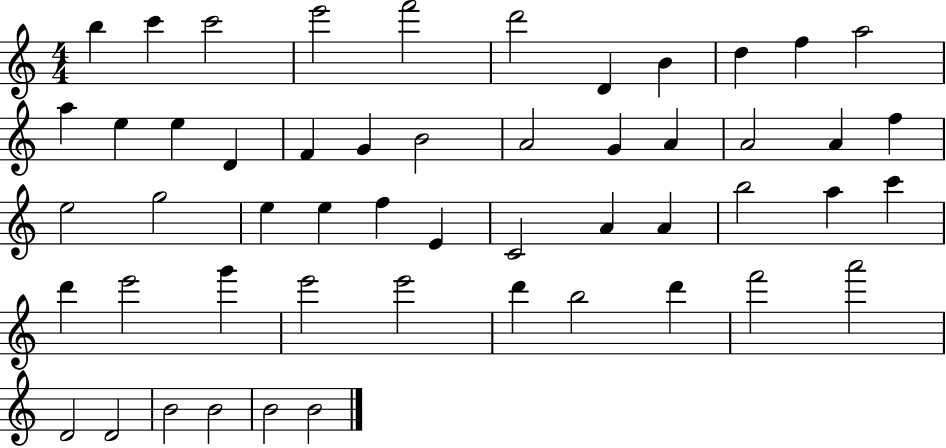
X:1
T:
M:4/4
L:1/8
K:C
b2 c'2 c'4 | e'4 f'4 | d'4 D2 B2 | d2 f2 a4 |
a2 e2 e2 D2 | F2 G2 B4 | A4 G2 A2 | A4 A2 f2 |
e4 g4 | e2 e2 f2 E2 | C4 A2 A2 | b4 a2 c'2 |
d'2 e'4 g'2 | e'4 e'4 | d'2 b4 d'2 | f'4 a'4 |
D4 D4 | B4 B4 | B4 B4 |]